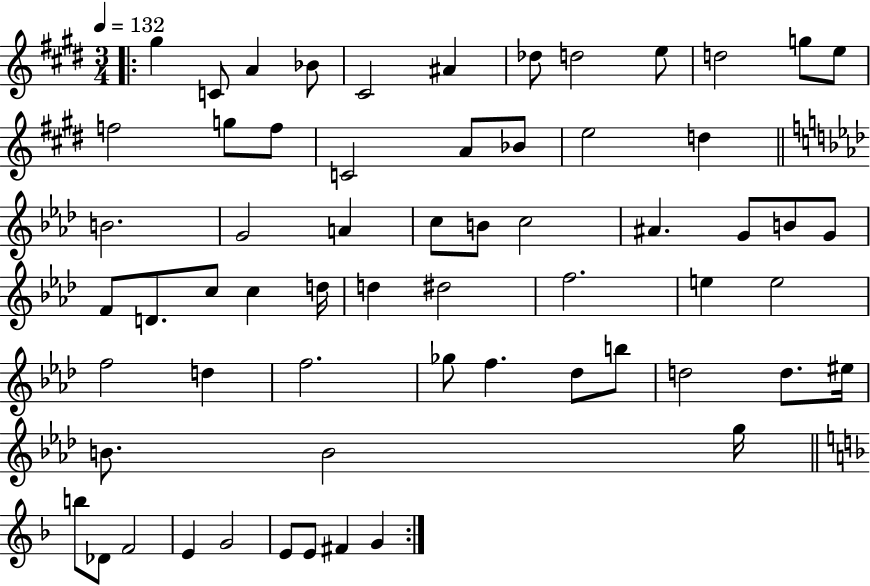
{
  \clef treble
  \numericTimeSignature
  \time 3/4
  \key e \major
  \tempo 4 = 132
  \repeat volta 2 { \bar ".|:" gis''4 c'8 a'4 bes'8 | cis'2 ais'4 | des''8 d''2 e''8 | d''2 g''8 e''8 | \break f''2 g''8 f''8 | c'2 a'8 bes'8 | e''2 d''4 | \bar "||" \break \key aes \major b'2. | g'2 a'4 | c''8 b'8 c''2 | ais'4. g'8 b'8 g'8 | \break f'8 d'8. c''8 c''4 d''16 | d''4 dis''2 | f''2. | e''4 e''2 | \break f''2 d''4 | f''2. | ges''8 f''4. des''8 b''8 | d''2 d''8. eis''16 | \break b'8. b'2 g''16 | \bar "||" \break \key d \minor b''8 des'8 f'2 | e'4 g'2 | e'8 e'8 fis'4 g'4 | }
}